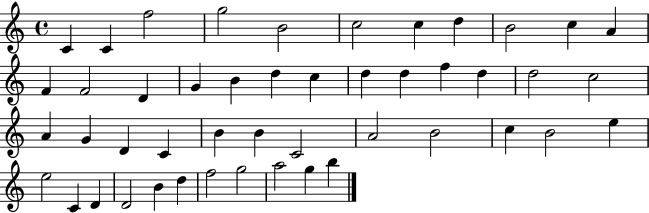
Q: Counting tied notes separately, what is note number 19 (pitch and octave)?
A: D5